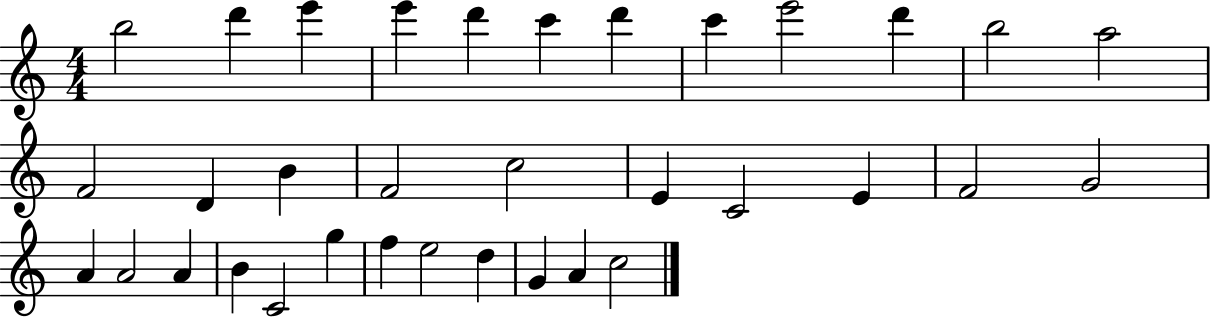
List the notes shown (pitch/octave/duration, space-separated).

B5/h D6/q E6/q E6/q D6/q C6/q D6/q C6/q E6/h D6/q B5/h A5/h F4/h D4/q B4/q F4/h C5/h E4/q C4/h E4/q F4/h G4/h A4/q A4/h A4/q B4/q C4/h G5/q F5/q E5/h D5/q G4/q A4/q C5/h